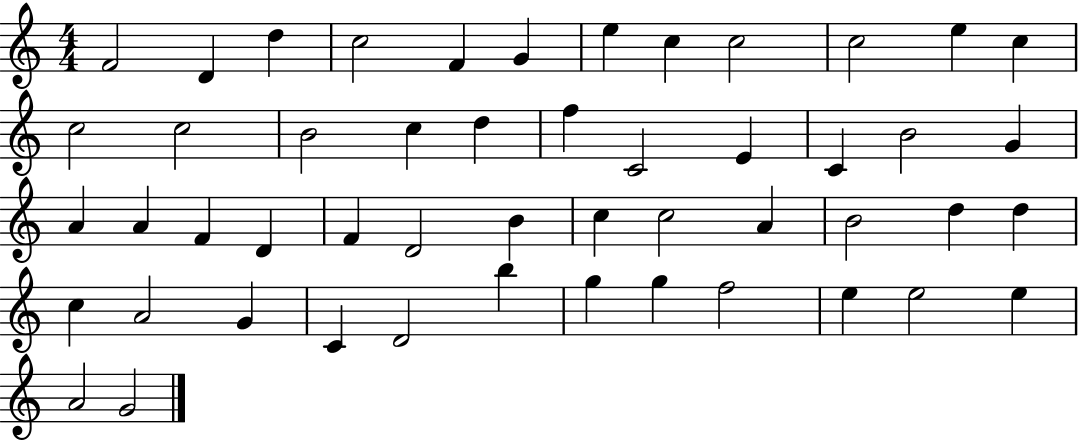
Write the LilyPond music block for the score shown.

{
  \clef treble
  \numericTimeSignature
  \time 4/4
  \key c \major
  f'2 d'4 d''4 | c''2 f'4 g'4 | e''4 c''4 c''2 | c''2 e''4 c''4 | \break c''2 c''2 | b'2 c''4 d''4 | f''4 c'2 e'4 | c'4 b'2 g'4 | \break a'4 a'4 f'4 d'4 | f'4 d'2 b'4 | c''4 c''2 a'4 | b'2 d''4 d''4 | \break c''4 a'2 g'4 | c'4 d'2 b''4 | g''4 g''4 f''2 | e''4 e''2 e''4 | \break a'2 g'2 | \bar "|."
}